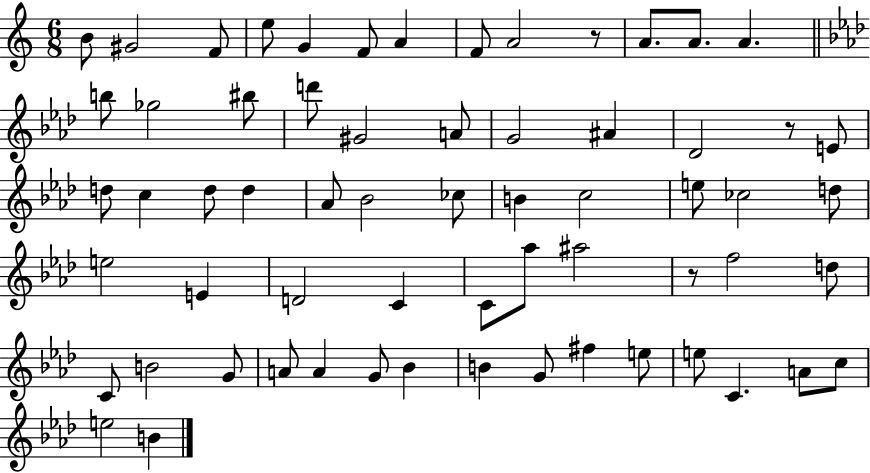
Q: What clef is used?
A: treble